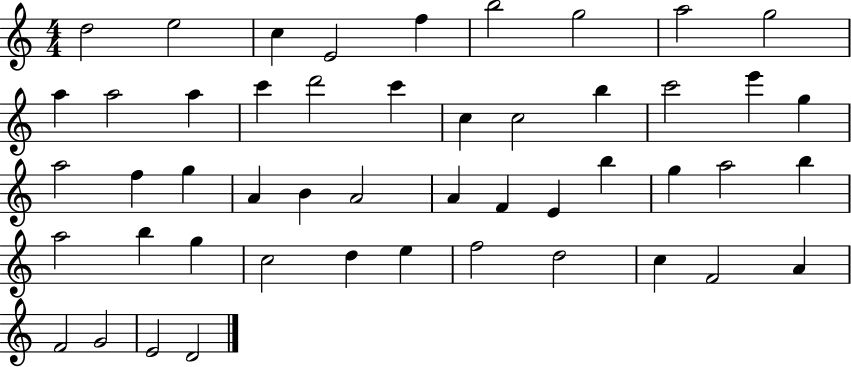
X:1
T:
M:4/4
L:1/8
K:C
d4 e4 | c2 E4 f2 | b4 g4 | a4 g4 |
a2 a4 a2 | c'2 d'4 c'2 | c2 c4 b2 | c'4 e'2 g2 |
a4 f2 g2 | A2 B2 A4 | A2 F2 E2 b2 | g2 a4 b2 |
a4 b2 g2 | c4 d2 e2 | f4 d4 | c2 F4 A2 |
F4 G4 | E4 D4 |]